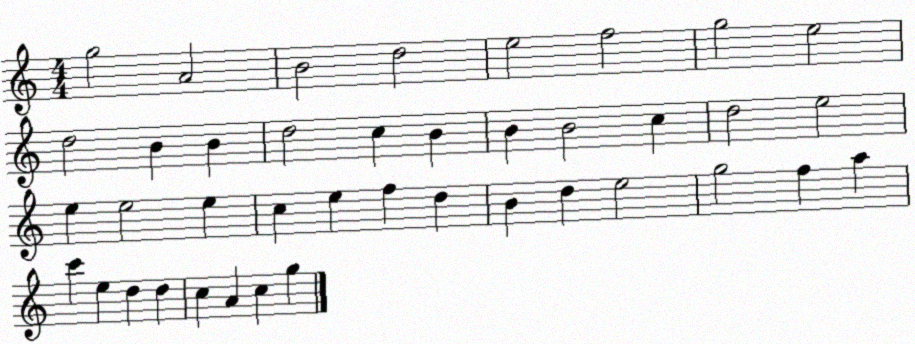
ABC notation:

X:1
T:
M:4/4
L:1/8
K:C
g4 A4 | B4 d4 | e4 f4 | g4 e4 |
d4 B2 B2 | d4 c2 B2 | B2 B4 c2 | d4 e4 |
e2 e4 e2 | c2 e2 f2 d2 | B2 d2 e4 | g4 f2 a2 |
c'2 e2 d2 d2 | c2 A2 c2 g2 |]